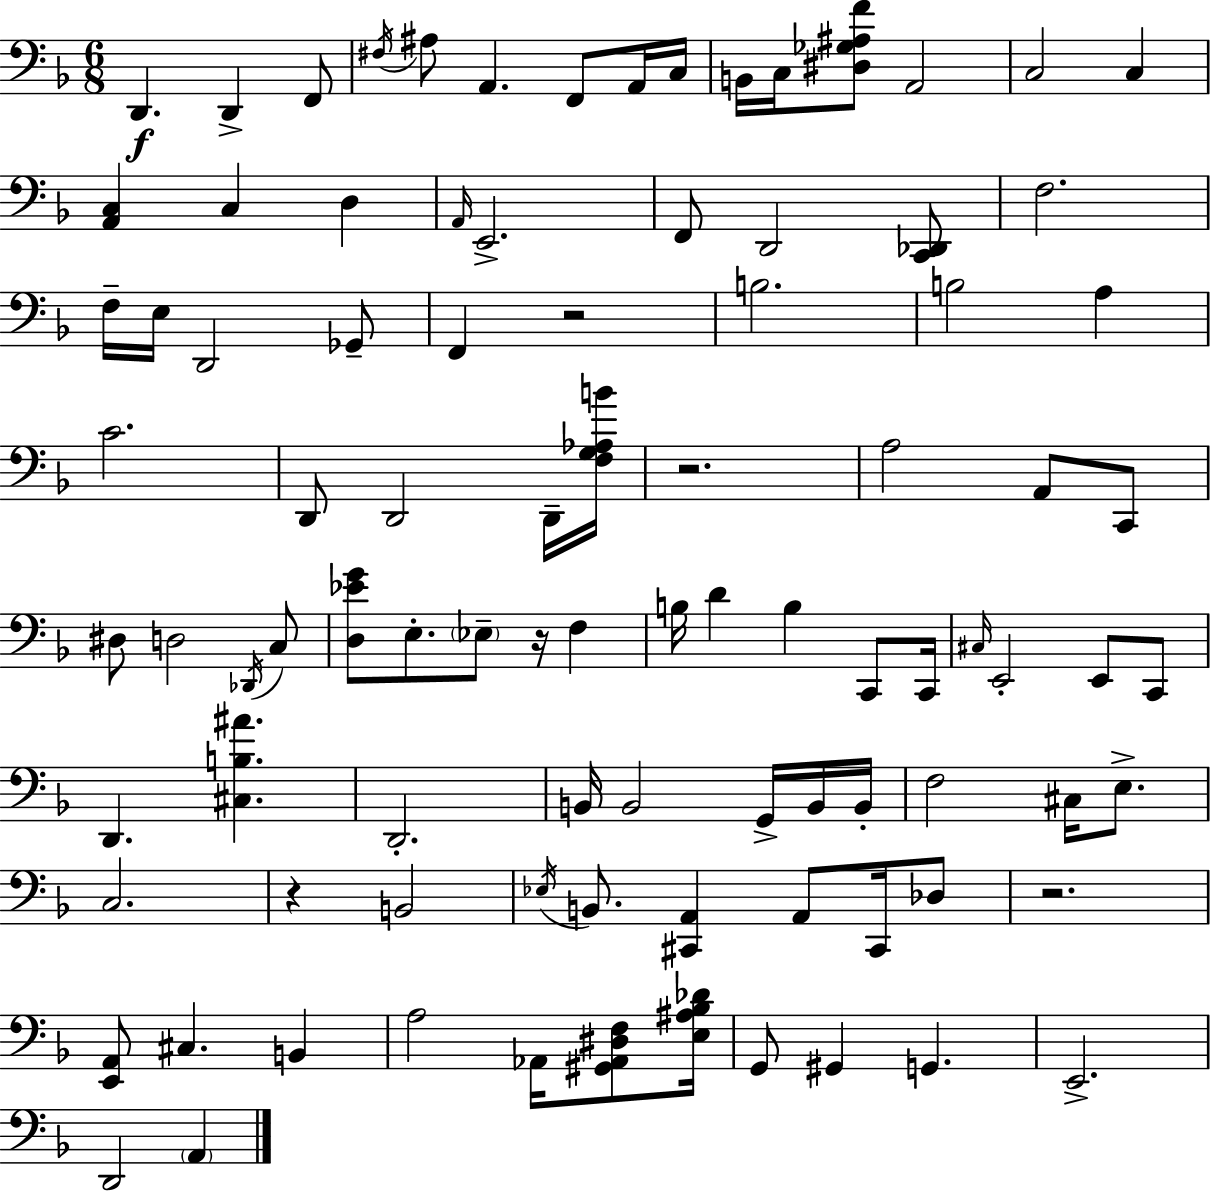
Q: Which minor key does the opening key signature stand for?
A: D minor